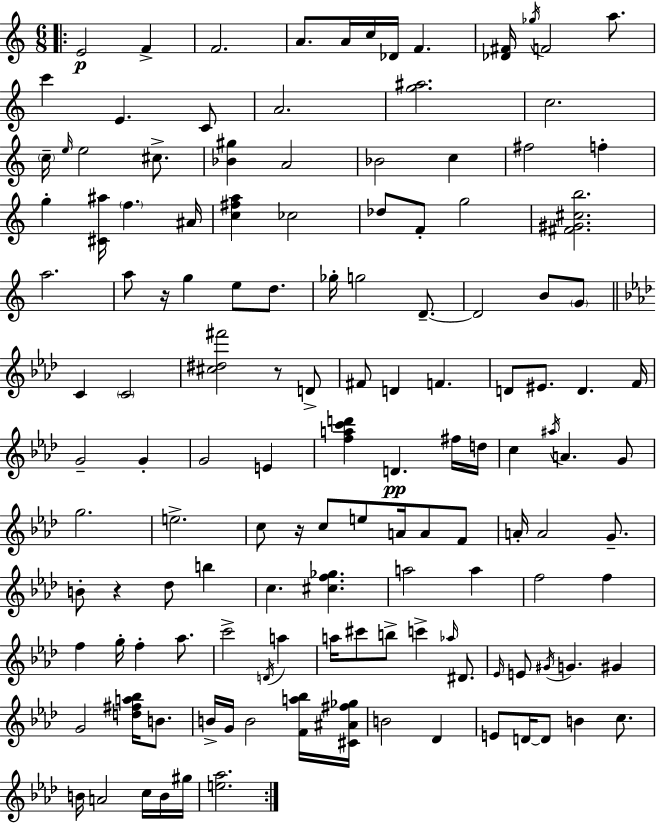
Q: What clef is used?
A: treble